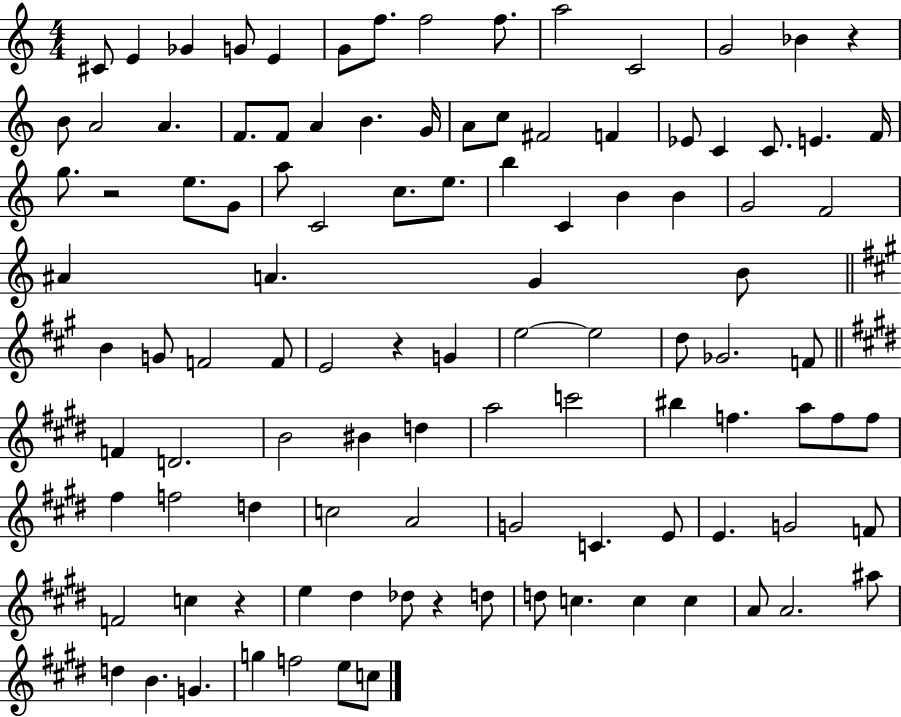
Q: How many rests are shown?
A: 5